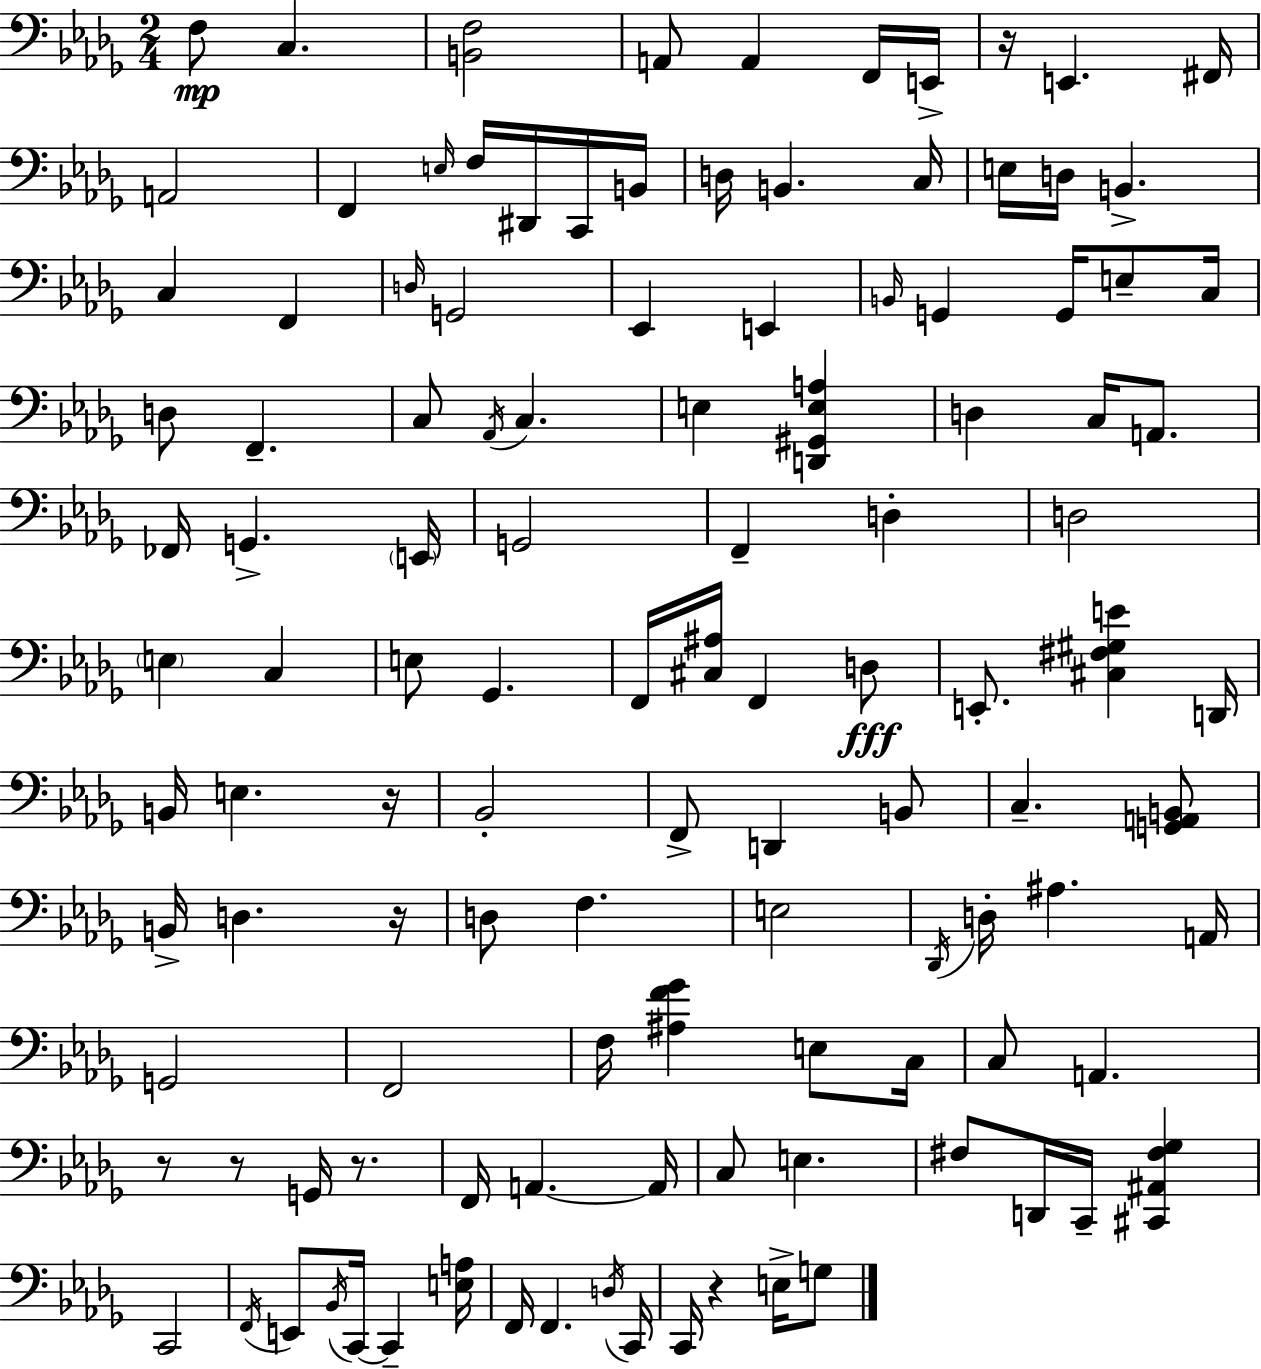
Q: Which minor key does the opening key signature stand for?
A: Bb minor